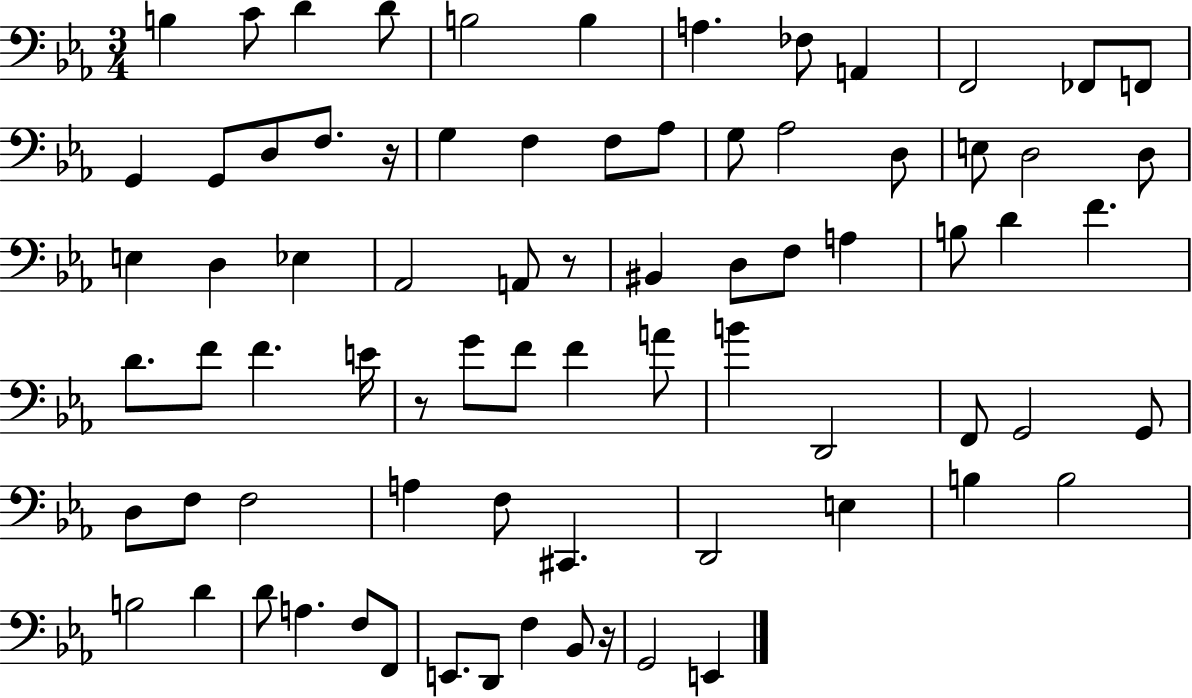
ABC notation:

X:1
T:
M:3/4
L:1/8
K:Eb clef=bass
=B,2 C D2 D | =B,4 =B,2 | =A,3 _F, =A,,2 | F,,4 _F,, =F,, |
G,,2 G,, D, F,3/2 z/2 | G,2 F,2 F, A, | G, A,4 D, | =E, D,4 D, |
=E,2 D,2 _E,2 | A,,4 =A,, z | ^B,,2 D, F, =A,2 | =B, D2 F3 |
D3/2 F F3 =E/2 | z G F F2 =A | =B2 D,,4 | F,, G,,4 G,, |
D, F, F,4 | =A,2 F, ^C,,3 | D,,4 =E,2 | =B,2 =B,4 |
=B,4 D2 | D =A,3 F, F,, | =E,,3/2 D,, F,2 B,, z/2 | G,,4 =E,,2 |]